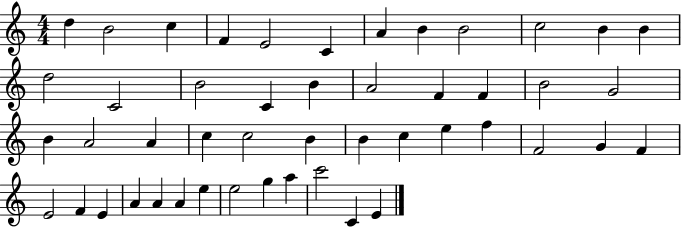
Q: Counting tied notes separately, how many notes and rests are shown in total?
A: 48